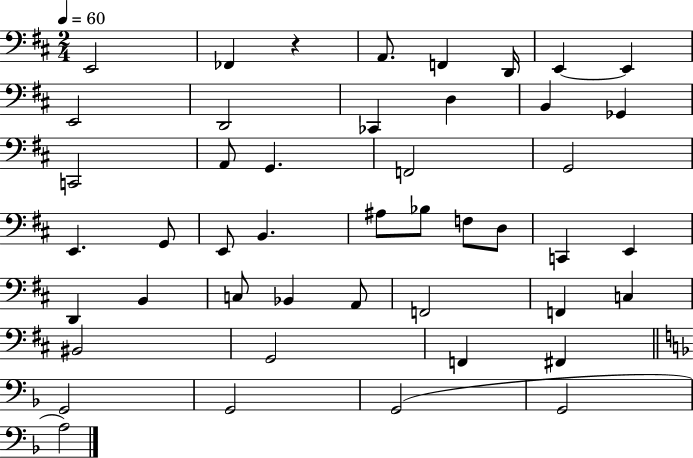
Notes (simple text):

E2/h Fb2/q R/q A2/e. F2/q D2/s E2/q E2/q E2/h D2/h Cb2/q D3/q B2/q Gb2/q C2/h A2/e G2/q. F2/h G2/h E2/q. G2/e E2/e B2/q. A#3/e Bb3/e F3/e D3/e C2/q E2/q D2/q B2/q C3/e Bb2/q A2/e F2/h F2/q C3/q B#2/h G2/h F2/q F#2/q G2/h G2/h G2/h G2/h A3/h